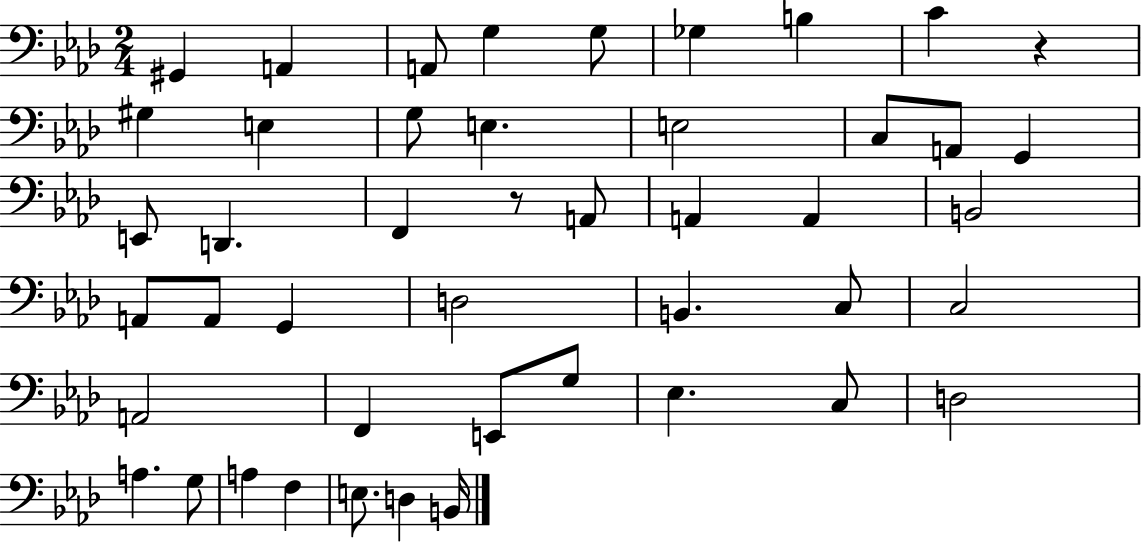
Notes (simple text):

G#2/q A2/q A2/e G3/q G3/e Gb3/q B3/q C4/q R/q G#3/q E3/q G3/e E3/q. E3/h C3/e A2/e G2/q E2/e D2/q. F2/q R/e A2/e A2/q A2/q B2/h A2/e A2/e G2/q D3/h B2/q. C3/e C3/h A2/h F2/q E2/e G3/e Eb3/q. C3/e D3/h A3/q. G3/e A3/q F3/q E3/e. D3/q B2/s